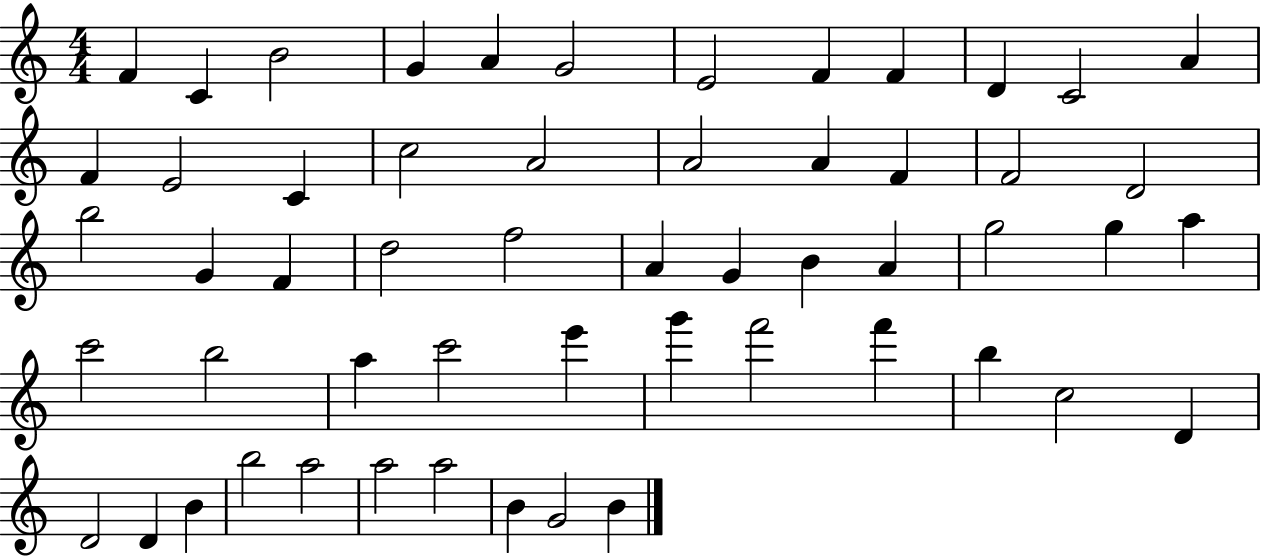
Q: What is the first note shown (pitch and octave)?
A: F4